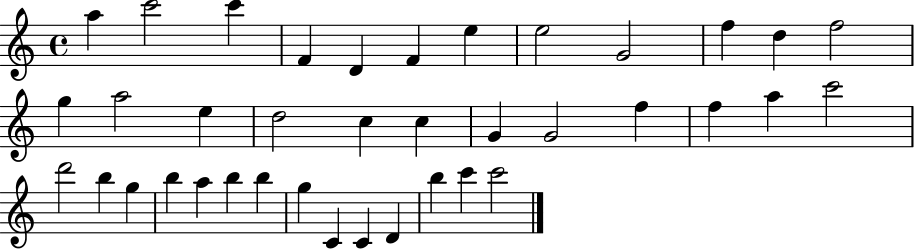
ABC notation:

X:1
T:
M:C
L:1/8
K:C
a2 c'4 c'2 | F2 D2 F2 e2 | e4 G4 | f2 d2 f4 |
g2 a4 e2 | d4 c2 c2 | G2 G4 f2 | f2 a2 c'4 |
d'4 b2 g2 | b2 a2 b2 b2 | g2 C2 C2 D2 | b2 c'2 c'4 |]